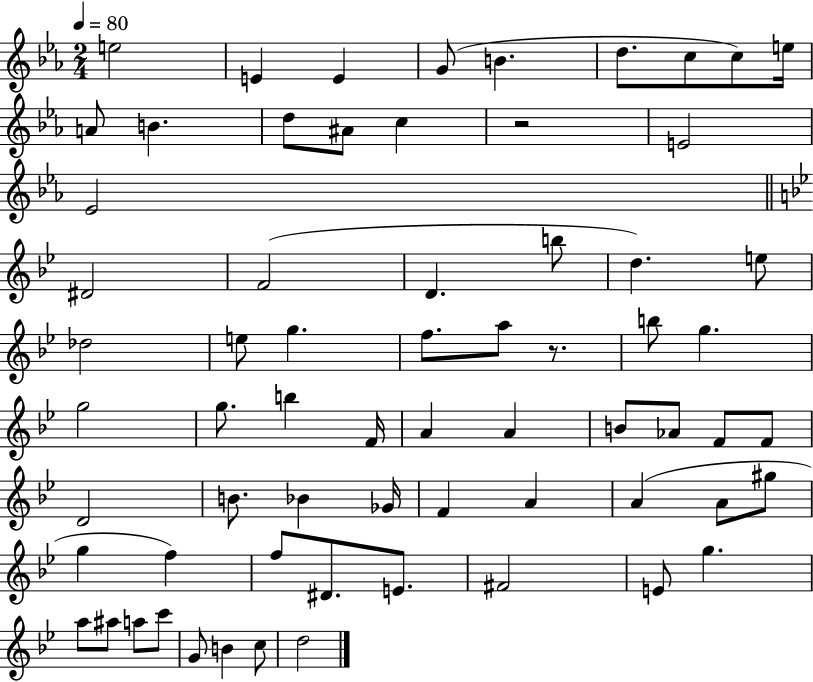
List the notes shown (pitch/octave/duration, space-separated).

E5/h E4/q E4/q G4/e B4/q. D5/e. C5/e C5/e E5/s A4/e B4/q. D5/e A#4/e C5/q R/h E4/h Eb4/h D#4/h F4/h D4/q. B5/e D5/q. E5/e Db5/h E5/e G5/q. F5/e. A5/e R/e. B5/e G5/q. G5/h G5/e. B5/q F4/s A4/q A4/q B4/e Ab4/e F4/e F4/e D4/h B4/e. Bb4/q Gb4/s F4/q A4/q A4/q A4/e G#5/e G5/q F5/q F5/e D#4/e. E4/e. F#4/h E4/e G5/q. A5/e A#5/e A5/e C6/e G4/e B4/q C5/e D5/h